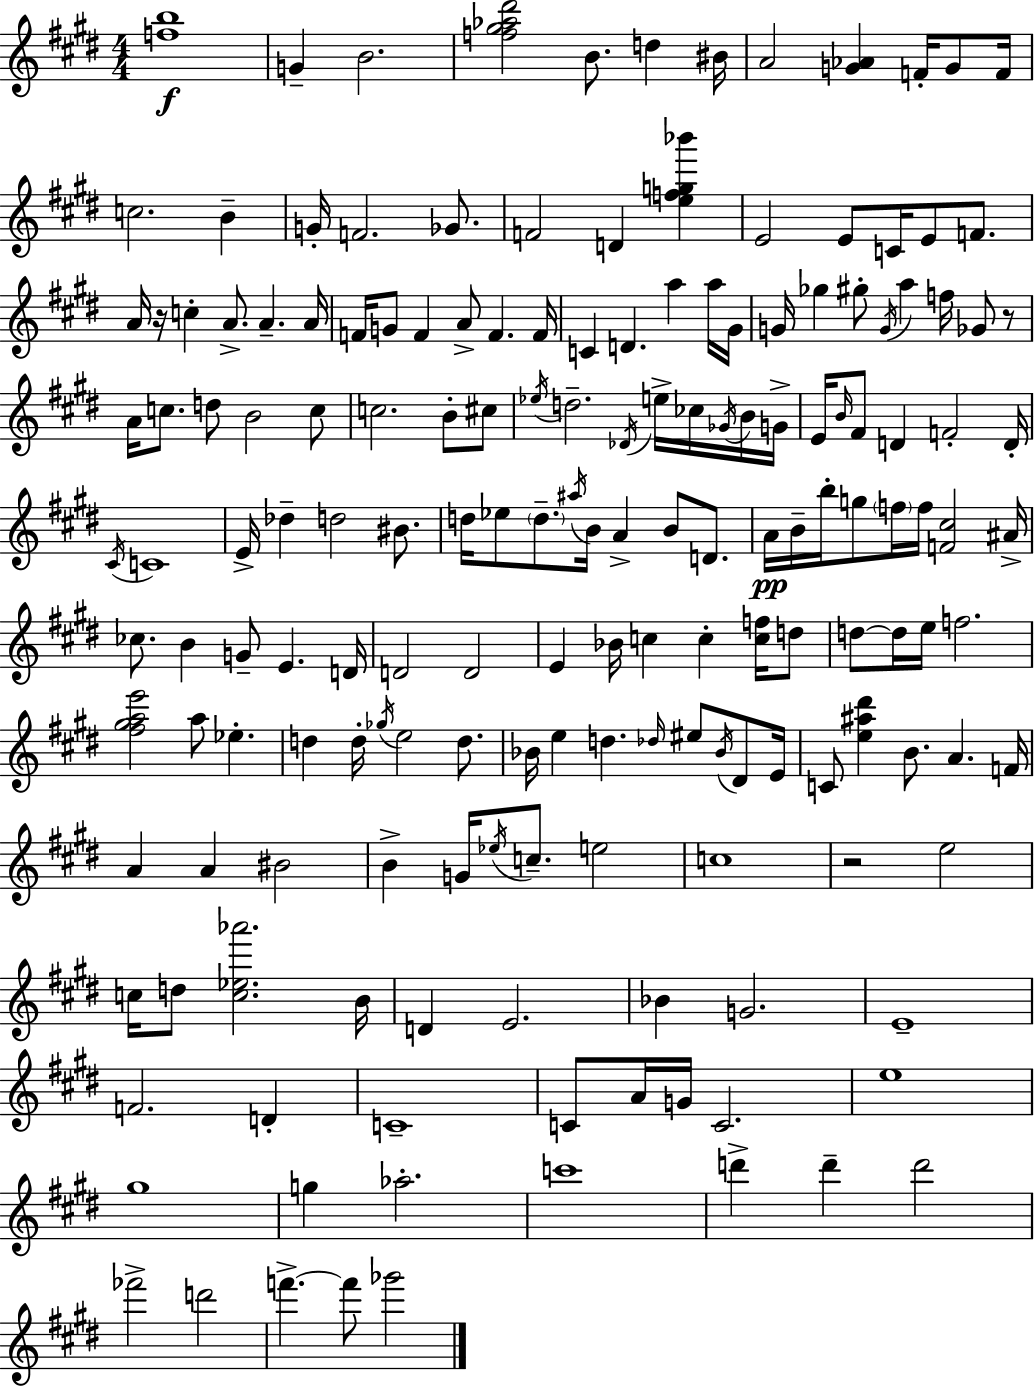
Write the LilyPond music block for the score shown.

{
  \clef treble
  \numericTimeSignature
  \time 4/4
  \key e \major
  <f'' b''>1\f | g'4-- b'2. | <f'' gis'' aes'' dis'''>2 b'8. d''4 bis'16 | a'2 <g' aes'>4 f'16-. g'8 f'16 | \break c''2. b'4-- | g'16-. f'2. ges'8. | f'2 d'4 <e'' f'' g'' bes'''>4 | e'2 e'8 c'16 e'8 f'8. | \break a'16 r16 c''4-. a'8.-> a'4.-- a'16 | f'16 g'8 f'4 a'8-> f'4. f'16 | c'4 d'4. a''4 a''16 gis'16 | g'16 ges''4 gis''8-. \acciaccatura { g'16 } a''4 f''16 ges'8 r8 | \break a'16 c''8. d''8 b'2 c''8 | c''2. b'8-. cis''8 | \acciaccatura { ees''16 } d''2.-- \acciaccatura { des'16 } e''16-> ces''16 \acciaccatura { ges'16 } b'16 g'16-> | e'16 \grace { b'16 } fis'8 d'4 f'2-. d'16-. | \break \acciaccatura { cis'16 } c'1 | e'16-> des''4-- d''2 bis'8. | d''16 ees''8 \parenthesize d''8.-- \acciaccatura { ais''16 } b'16 a'4-> b'8 d'8. | a'16\pp b'16-- b''16-. g''8 \parenthesize f''16 f''16 <f' cis''>2 ais'16-> | \break ces''8. b'4 g'8-- e'4. d'16 | d'2 d'2 | e'4 bes'16 c''4 c''4-. <c'' f''>16 d''8 | d''8~ d''16 e''16 f''2. | \break <fis'' gis'' a'' e'''>2 a''8 ees''4.-. | d''4 d''16-. \acciaccatura { ges''16 } e''2 d''8. | bes'16 e''4 d''4. \grace { des''16 } eis''8 \acciaccatura { bes'16 } dis'8 e'16 | c'8 <e'' ais'' dis'''>4 b'8. a'4. f'16 | \break a'4 a'4 bis'2 | b'4-> g'16 \acciaccatura { ees''16 } c''8.-- e''2 | c''1 | r2 e''2 | \break c''16 d''8 <c'' ees'' aes'''>2. b'16 | d'4 e'2. | bes'4 g'2. | e'1-- | \break f'2. d'4-. | c'1-- | c'8 a'16 g'16 c'2. | e''1 | \break gis''1 | g''4 aes''2.-. | c'''1 | d'''4-> d'''4-- d'''2 | \break fes'''2-> d'''2 | f'''4.->~ f'''8 ges'''2 | \bar "|."
}